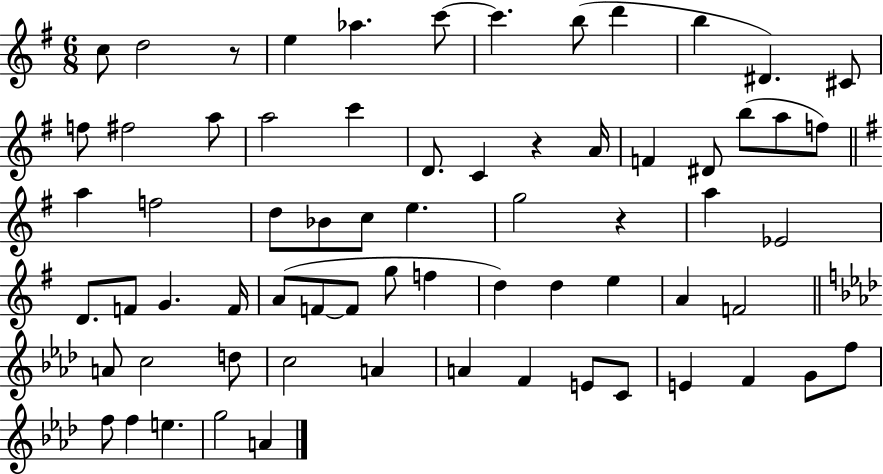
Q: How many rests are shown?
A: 3